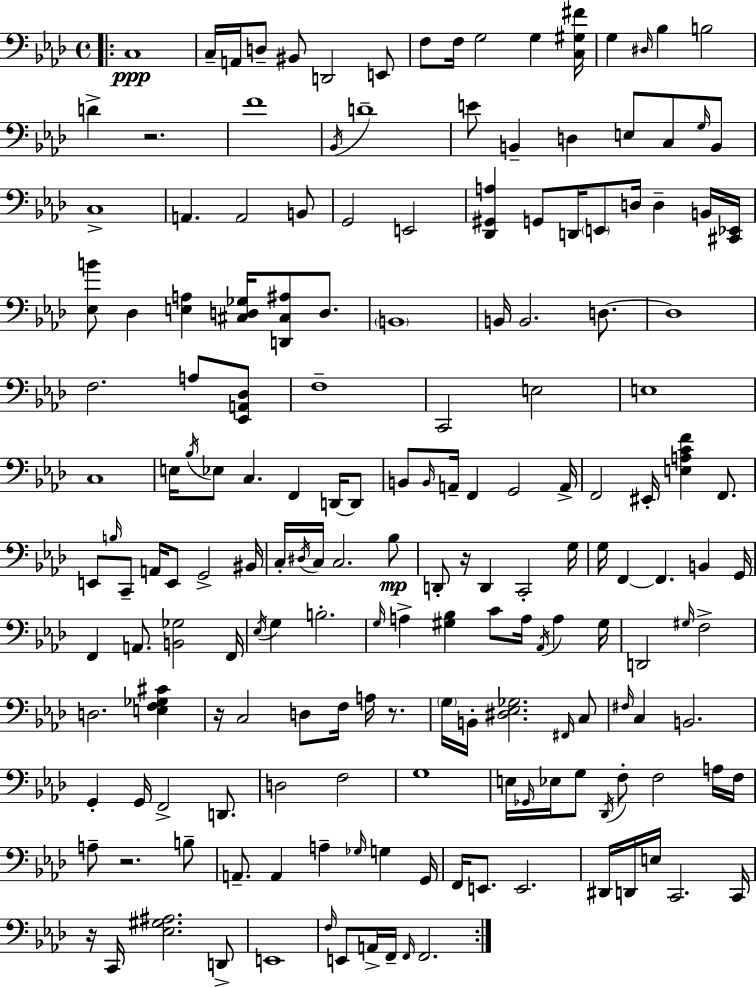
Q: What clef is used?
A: bass